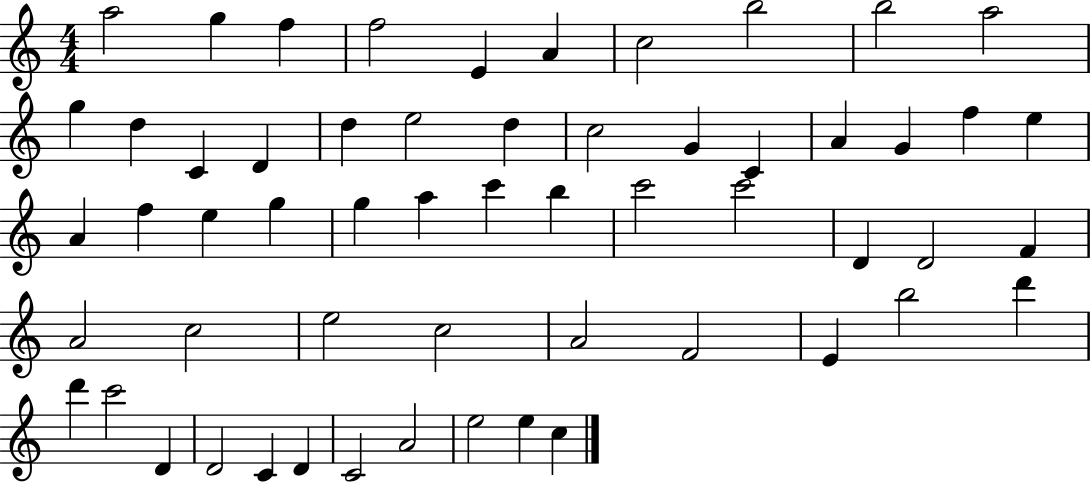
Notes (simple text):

A5/h G5/q F5/q F5/h E4/q A4/q C5/h B5/h B5/h A5/h G5/q D5/q C4/q D4/q D5/q E5/h D5/q C5/h G4/q C4/q A4/q G4/q F5/q E5/q A4/q F5/q E5/q G5/q G5/q A5/q C6/q B5/q C6/h C6/h D4/q D4/h F4/q A4/h C5/h E5/h C5/h A4/h F4/h E4/q B5/h D6/q D6/q C6/h D4/q D4/h C4/q D4/q C4/h A4/h E5/h E5/q C5/q